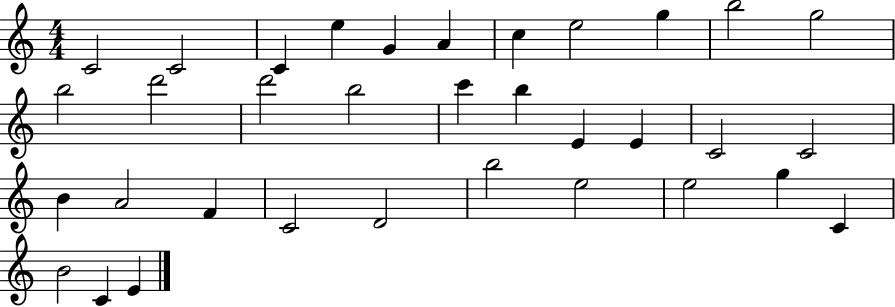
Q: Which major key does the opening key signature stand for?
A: C major